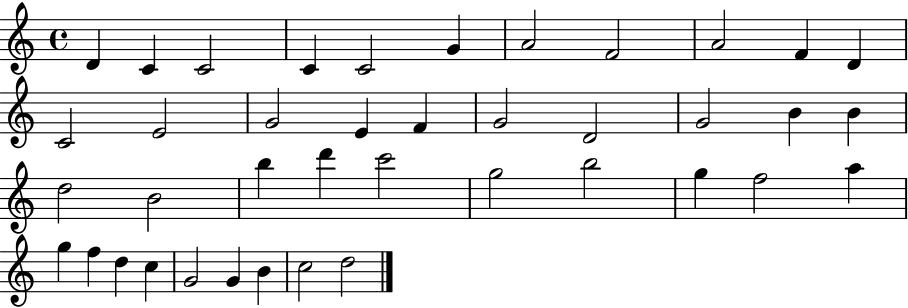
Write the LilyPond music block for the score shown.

{
  \clef treble
  \time 4/4
  \defaultTimeSignature
  \key c \major
  d'4 c'4 c'2 | c'4 c'2 g'4 | a'2 f'2 | a'2 f'4 d'4 | \break c'2 e'2 | g'2 e'4 f'4 | g'2 d'2 | g'2 b'4 b'4 | \break d''2 b'2 | b''4 d'''4 c'''2 | g''2 b''2 | g''4 f''2 a''4 | \break g''4 f''4 d''4 c''4 | g'2 g'4 b'4 | c''2 d''2 | \bar "|."
}